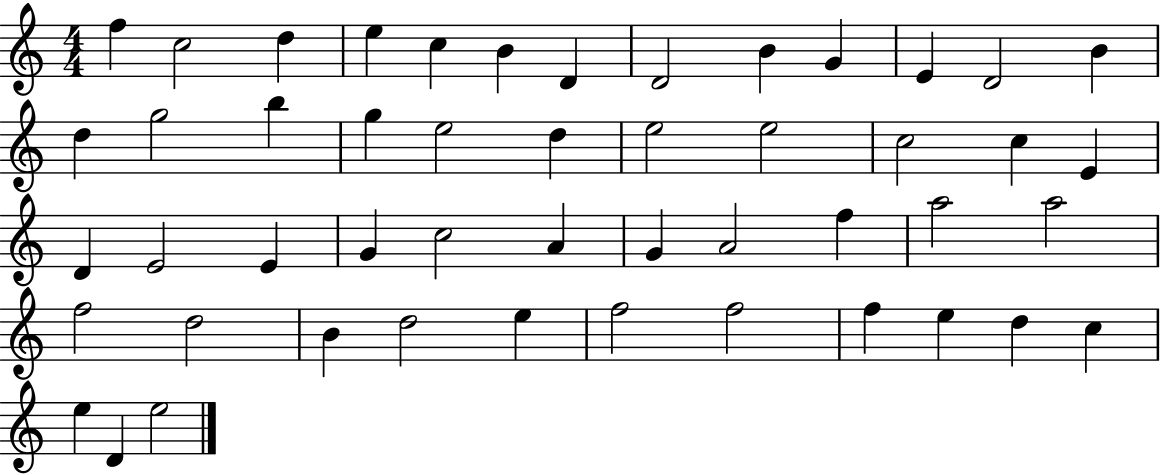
{
  \clef treble
  \numericTimeSignature
  \time 4/4
  \key c \major
  f''4 c''2 d''4 | e''4 c''4 b'4 d'4 | d'2 b'4 g'4 | e'4 d'2 b'4 | \break d''4 g''2 b''4 | g''4 e''2 d''4 | e''2 e''2 | c''2 c''4 e'4 | \break d'4 e'2 e'4 | g'4 c''2 a'4 | g'4 a'2 f''4 | a''2 a''2 | \break f''2 d''2 | b'4 d''2 e''4 | f''2 f''2 | f''4 e''4 d''4 c''4 | \break e''4 d'4 e''2 | \bar "|."
}